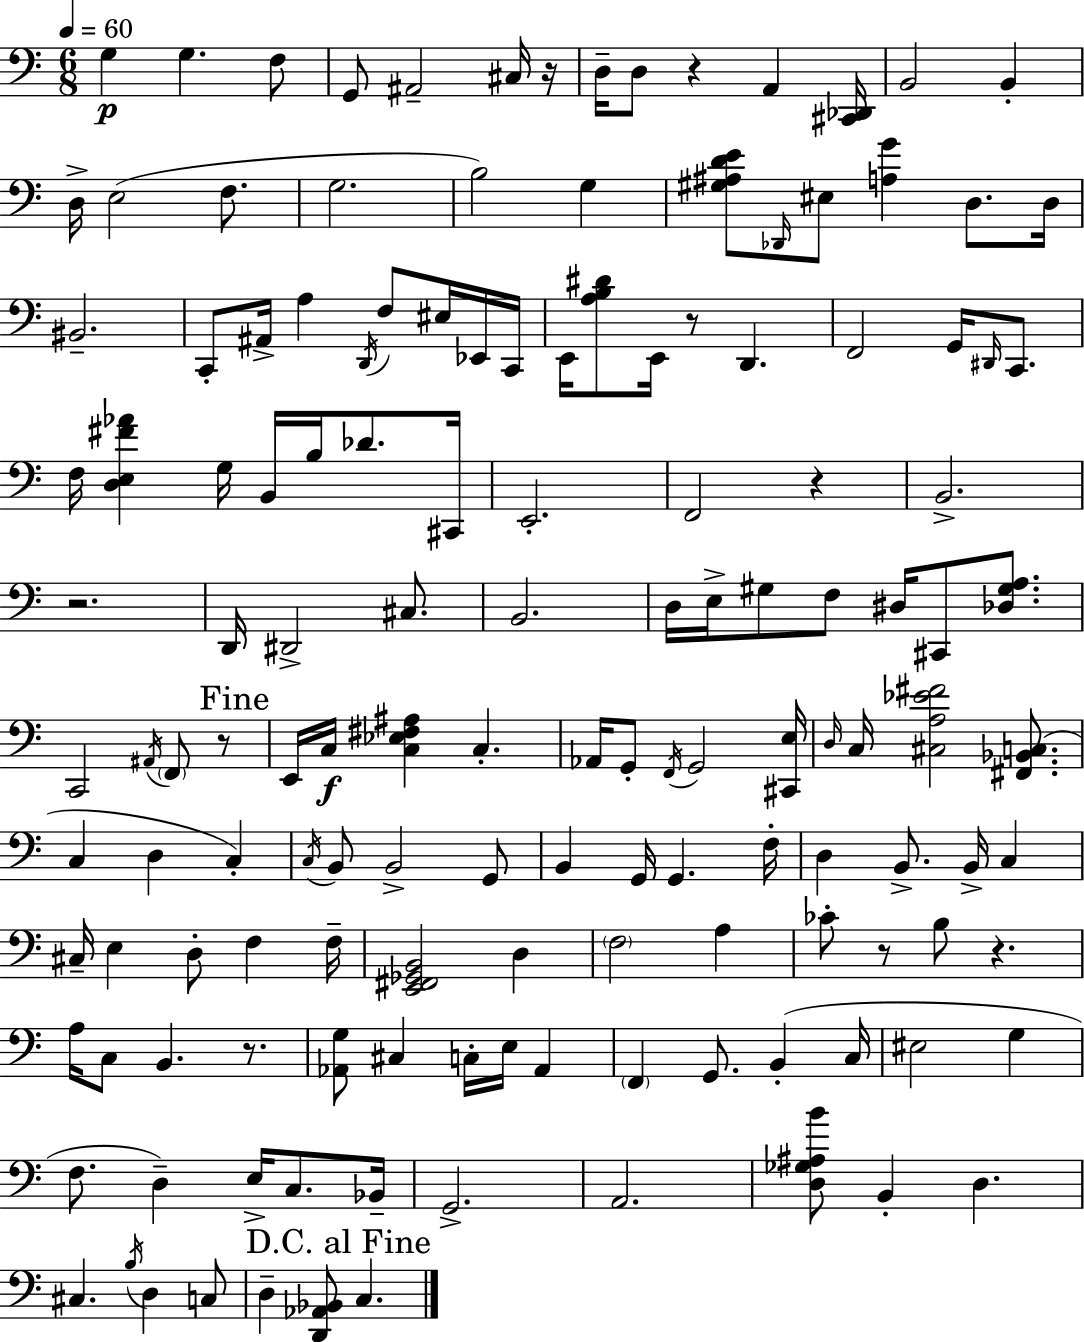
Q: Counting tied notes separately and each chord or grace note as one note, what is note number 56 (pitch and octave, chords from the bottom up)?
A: D3